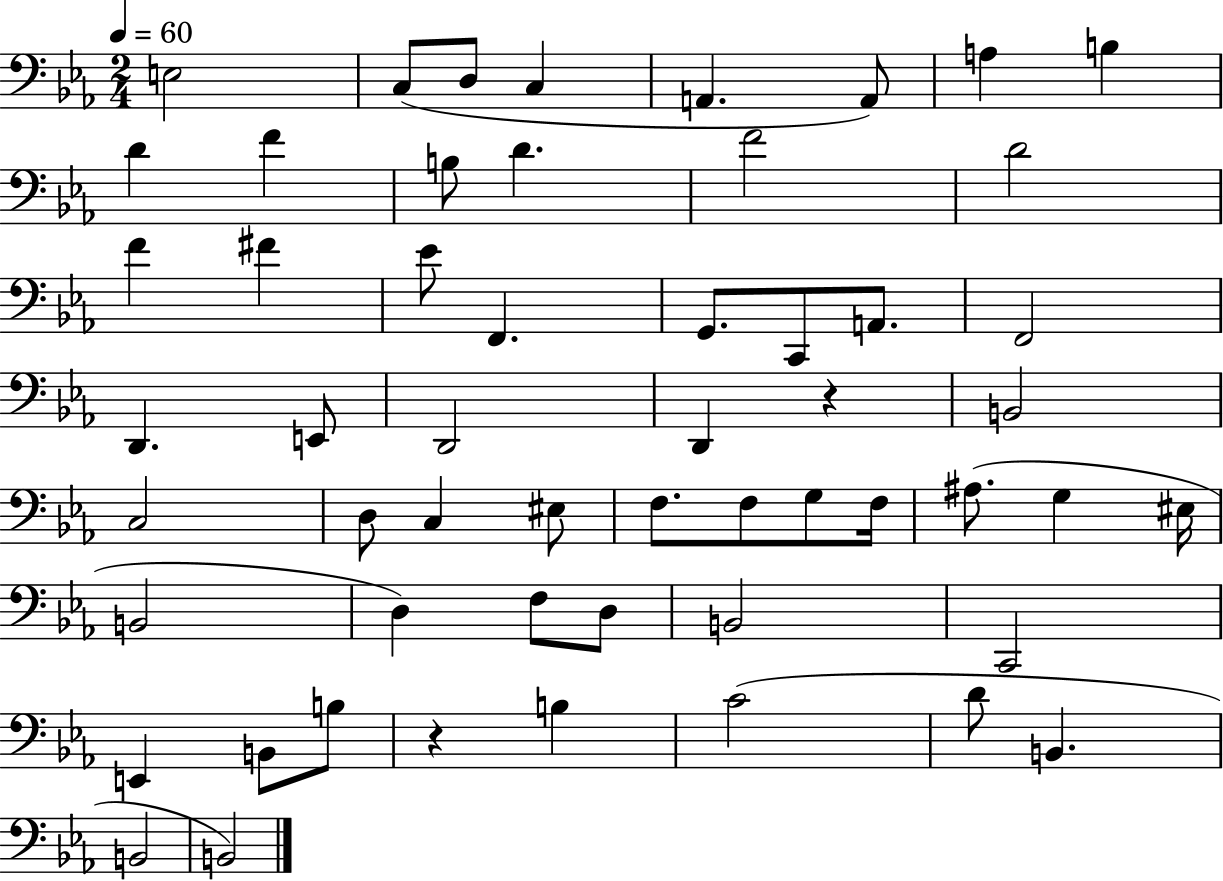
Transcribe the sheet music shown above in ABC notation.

X:1
T:
M:2/4
L:1/8
Q:1/4=60
K:Eb clef=bass
=E,4 | (C, D, C,2 | =A,,3 =A,,) | =A,2 =B,2 |
D2 F2 | =B, D3 | F4 | D4 |
F2 ^F2 | E F,,3 | G,,3/2 C,, =A,,3/2 | F,,4 |
D,,3 =E,, | D,,4 | D,,2 z2 | =B,,4 |
C,4 | D, C,2 ^E, | F,3/2 F, G, F,/2 | (^A,3/2 G,2 ^E,/2 |
=B,,4 | D,2) F, D, | =B,,4 | C,,4 |
=E,,2 =B,, =B, | z2 =B,2 | (C4 | D =B,,3 |
=B,,4 | =B,,4) |]